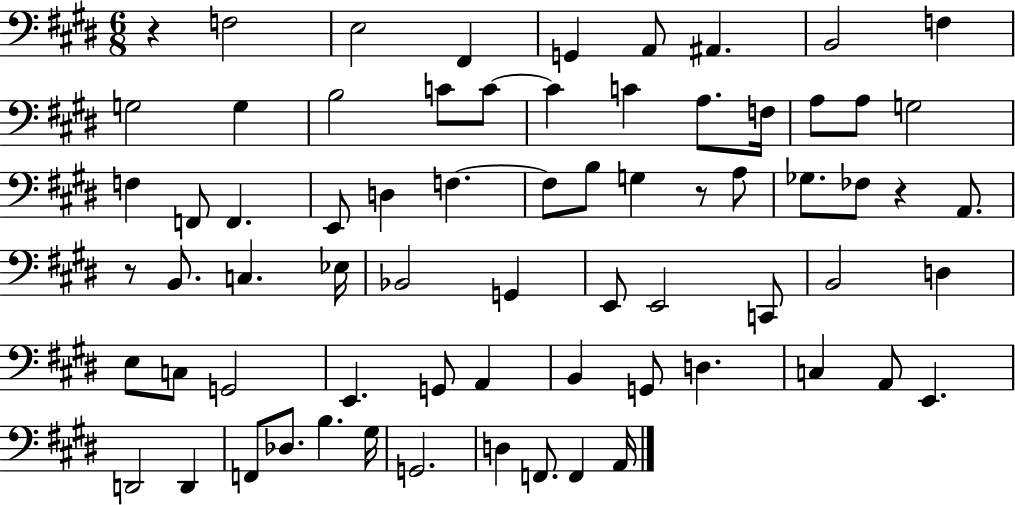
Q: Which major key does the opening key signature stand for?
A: E major